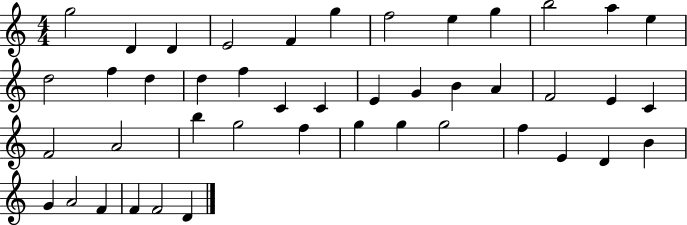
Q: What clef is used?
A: treble